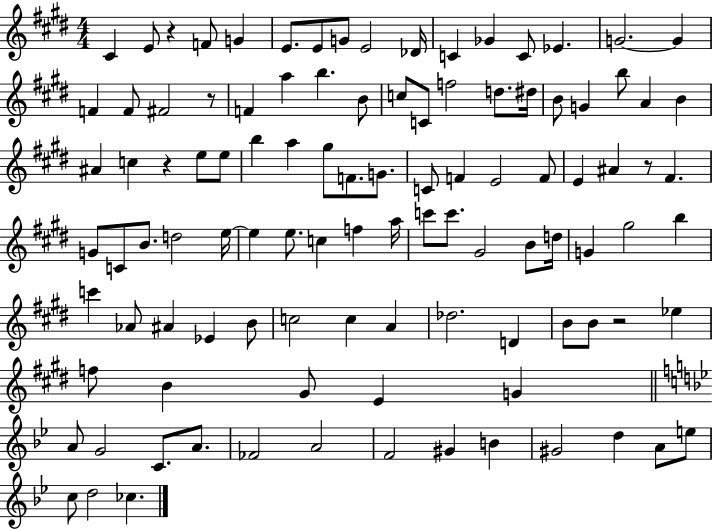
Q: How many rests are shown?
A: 5